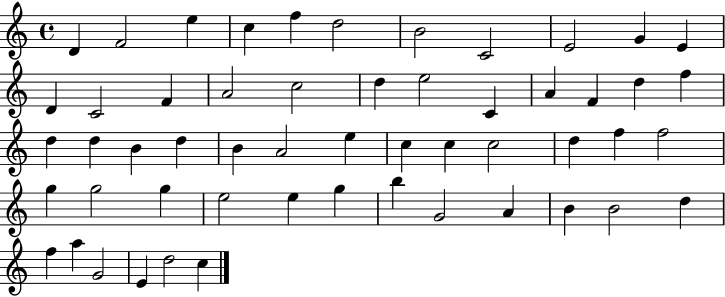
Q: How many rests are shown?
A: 0